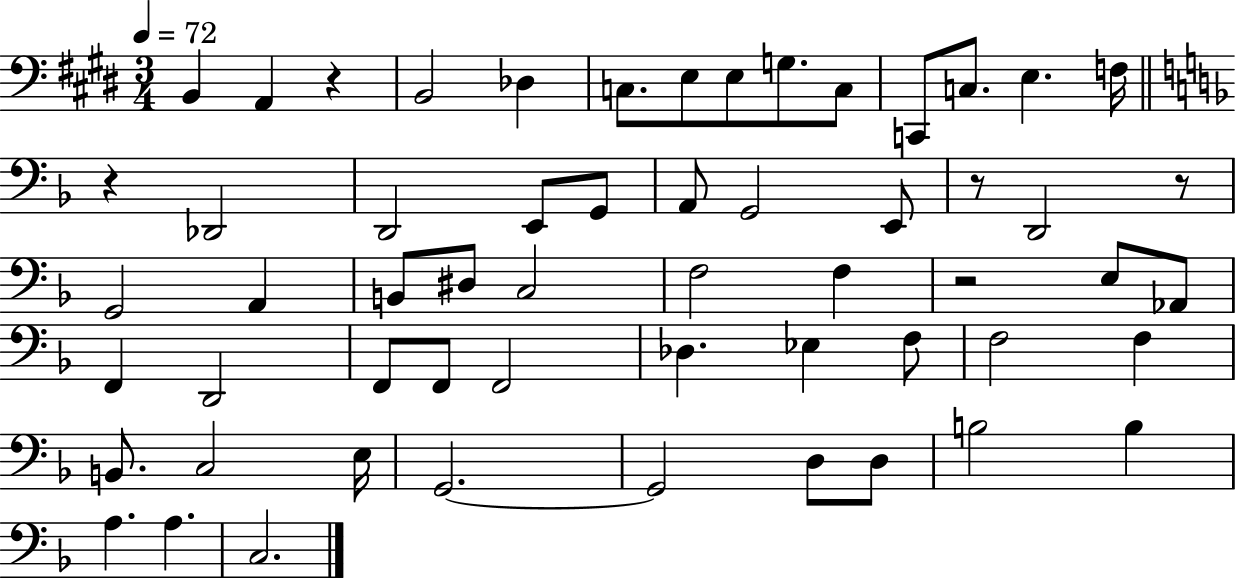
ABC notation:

X:1
T:
M:3/4
L:1/8
Q:1/4=72
K:E clef=bass
B,,2 A,,2 z2 | B,,4 _D,2 | =C,3/2 E, E, =G,3/2 =C, | =C,, =C,3/2 E,3 =F,/2 ||
K:F clef=bass
z2 _D,,4 | D,,4 E,, G,, | A,, G,,4 E,, | z D,,4 z |
G,,4 A,,2 | =B,, ^D, C,4 | F,4 F,2 | z4 E, _A,, |
F,,2 D,,4 | F,, F,, F,,4 | _D,3 _E,2 F, | F,4 F,2 |
=B,,3/2 C,4 E,/2 | G,,6- | G,,4 D, D, | =B,4 =B,2 |
A,3 A,3 | C,6 |]